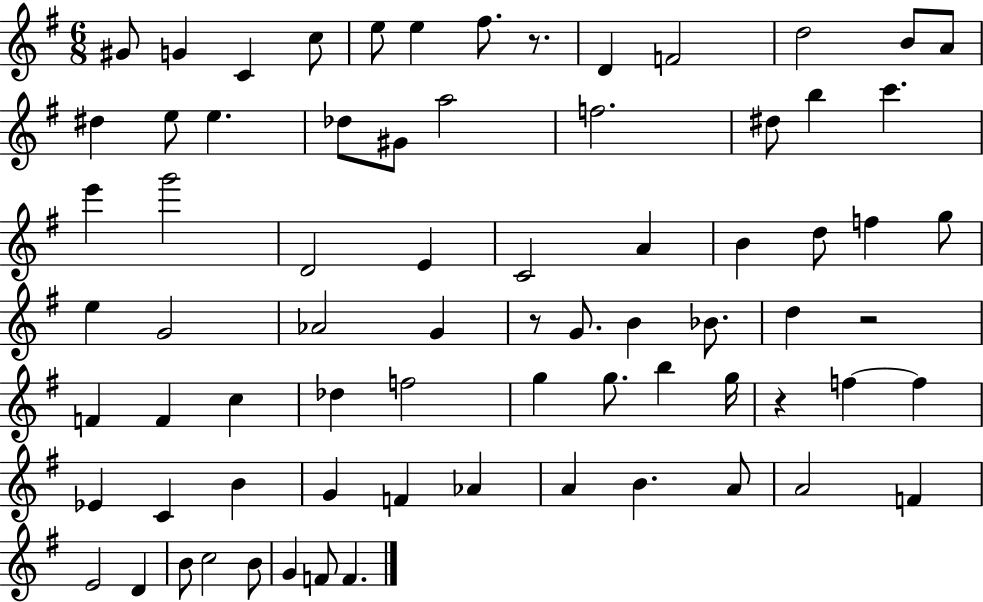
{
  \clef treble
  \numericTimeSignature
  \time 6/8
  \key g \major
  gis'8 g'4 c'4 c''8 | e''8 e''4 fis''8. r8. | d'4 f'2 | d''2 b'8 a'8 | \break dis''4 e''8 e''4. | des''8 gis'8 a''2 | f''2. | dis''8 b''4 c'''4. | \break e'''4 g'''2 | d'2 e'4 | c'2 a'4 | b'4 d''8 f''4 g''8 | \break e''4 g'2 | aes'2 g'4 | r8 g'8. b'4 bes'8. | d''4 r2 | \break f'4 f'4 c''4 | des''4 f''2 | g''4 g''8. b''4 g''16 | r4 f''4~ f''4 | \break ees'4 c'4 b'4 | g'4 f'4 aes'4 | a'4 b'4. a'8 | a'2 f'4 | \break e'2 d'4 | b'8 c''2 b'8 | g'4 f'8 f'4. | \bar "|."
}